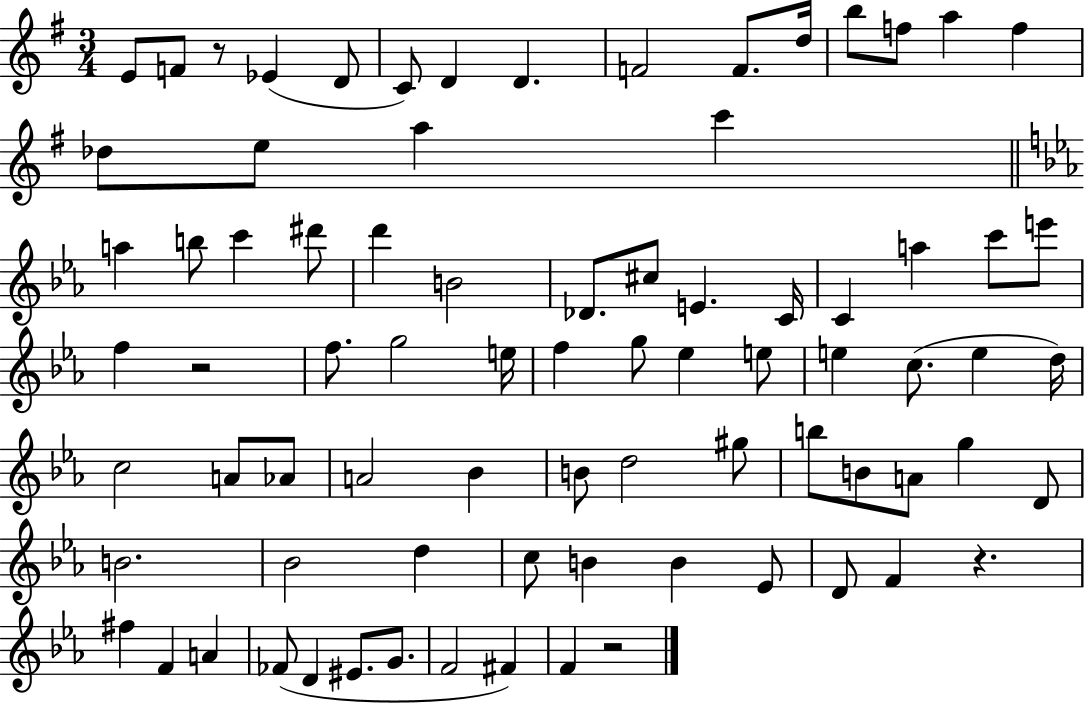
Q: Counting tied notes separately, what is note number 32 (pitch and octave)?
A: E6